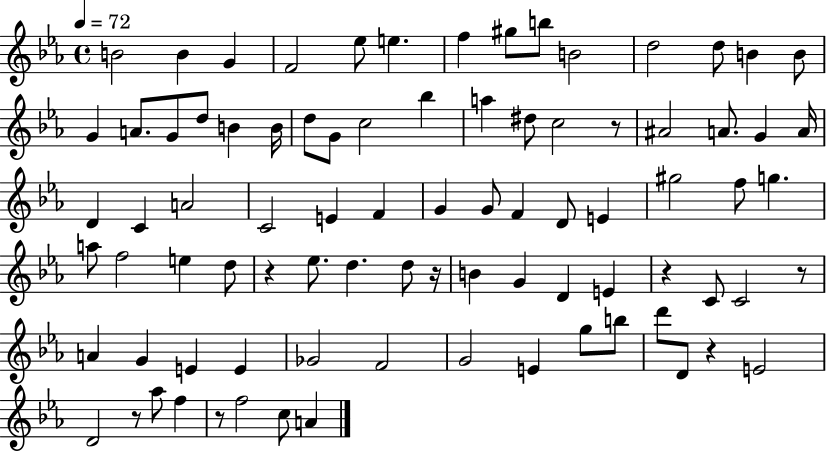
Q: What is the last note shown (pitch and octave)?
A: A4